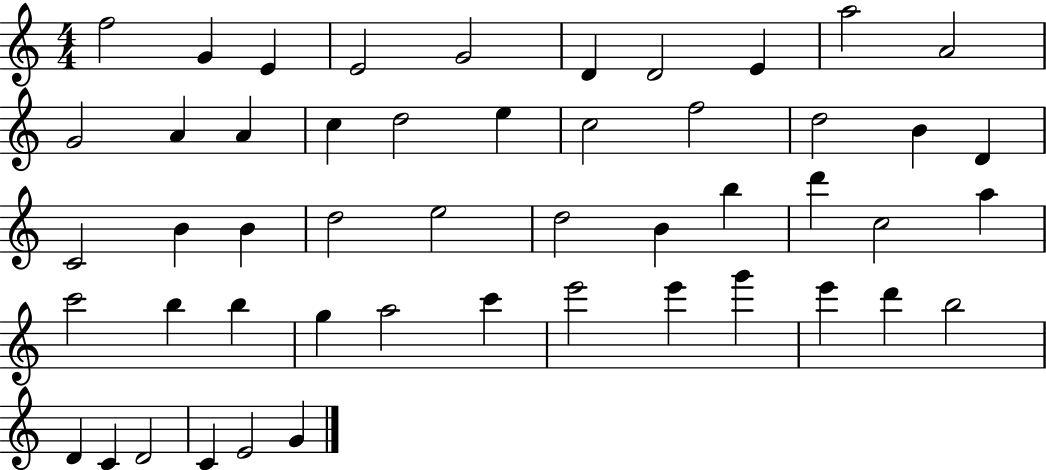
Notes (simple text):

F5/h G4/q E4/q E4/h G4/h D4/q D4/h E4/q A5/h A4/h G4/h A4/q A4/q C5/q D5/h E5/q C5/h F5/h D5/h B4/q D4/q C4/h B4/q B4/q D5/h E5/h D5/h B4/q B5/q D6/q C5/h A5/q C6/h B5/q B5/q G5/q A5/h C6/q E6/h E6/q G6/q E6/q D6/q B5/h D4/q C4/q D4/h C4/q E4/h G4/q